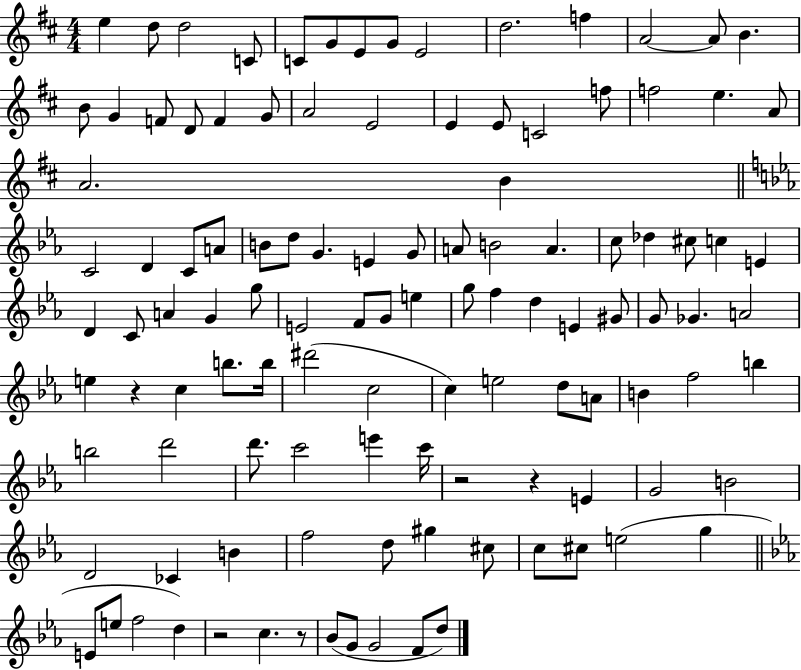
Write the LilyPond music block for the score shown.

{
  \clef treble
  \numericTimeSignature
  \time 4/4
  \key d \major
  e''4 d''8 d''2 c'8 | c'8 g'8 e'8 g'8 e'2 | d''2. f''4 | a'2~ a'8 b'4. | \break b'8 g'4 f'8 d'8 f'4 g'8 | a'2 e'2 | e'4 e'8 c'2 f''8 | f''2 e''4. a'8 | \break a'2. b'4 | \bar "||" \break \key c \minor c'2 d'4 c'8 a'8 | b'8 d''8 g'4. e'4 g'8 | a'8 b'2 a'4. | c''8 des''4 cis''8 c''4 e'4 | \break d'4 c'8 a'4 g'4 g''8 | e'2 f'8 g'8 e''4 | g''8 f''4 d''4 e'4 gis'8 | g'8 ges'4. a'2 | \break e''4 r4 c''4 b''8. b''16 | dis'''2( c''2 | c''4) e''2 d''8 a'8 | b'4 f''2 b''4 | \break b''2 d'''2 | d'''8. c'''2 e'''4 c'''16 | r2 r4 e'4 | g'2 b'2 | \break d'2 ces'4 b'4 | f''2 d''8 gis''4 cis''8 | c''8 cis''8 e''2( g''4 | \bar "||" \break \key ees \major e'8 e''8 f''2 d''4) | r2 c''4. r8 | bes'8( g'8 g'2 f'8 d''8) | \bar "|."
}